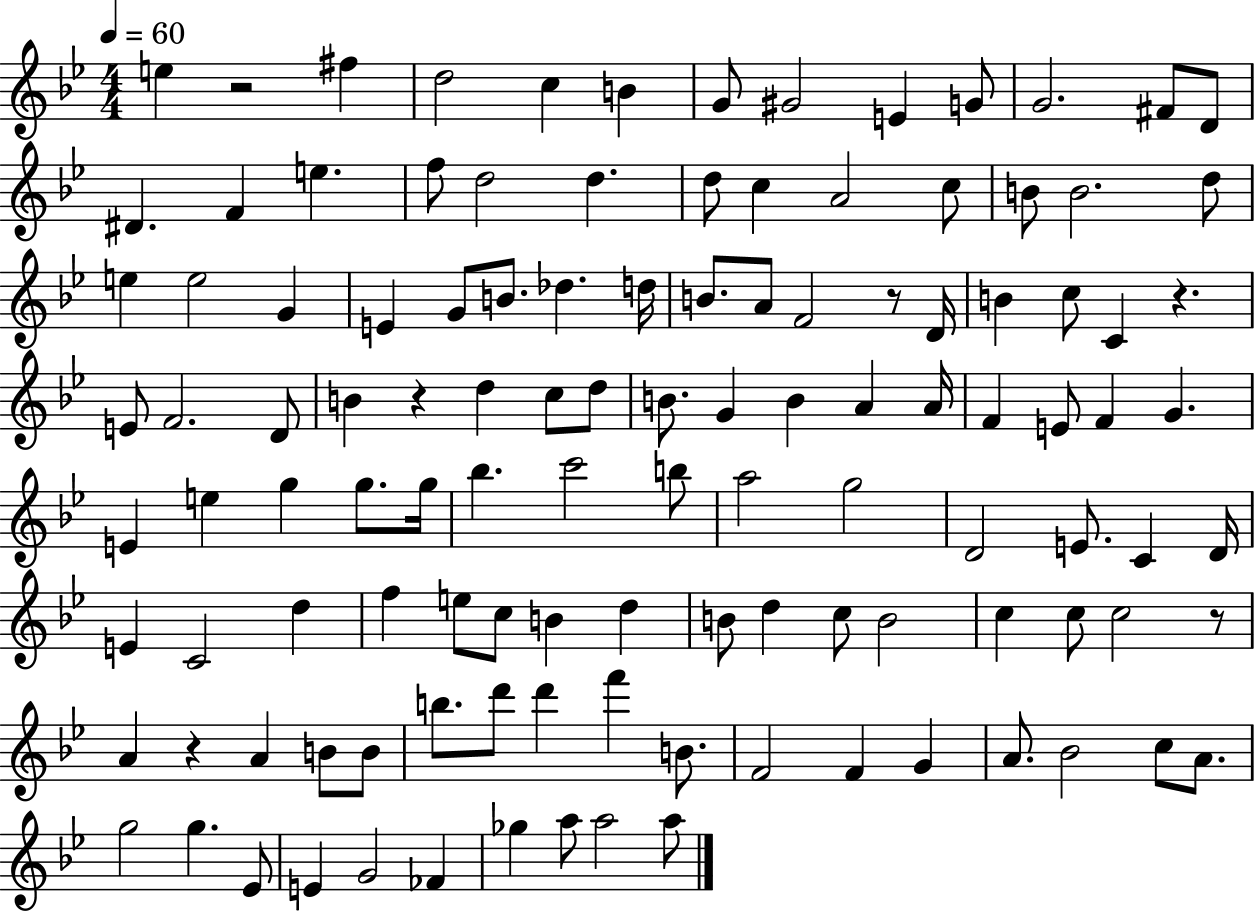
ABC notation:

X:1
T:
M:4/4
L:1/8
Q:1/4=60
K:Bb
=e2 z4 ^f2 | d4 c2 =B2 | G ^G4 =E2 =G | G6 ^F D |
^D3 F2 =e3 | f d4 d3 | d c2 A4 c | =B =B6 d |
=e2 =e4 G2 | =E2 G =B3/2 _d3 =d/2 | =B3/2 A F4 z D/2 | =B2 c C2 z3 |
=E F6 D | =B2 z2 d2 c d | =B3/2 G2 =B2 A2 A/2 | F2 =E F2 G3 |
=E2 =e2 g2 g3/2 g/2 | b3 c'4 =b | a4 g4 | D4 =E3/2 C2 D/2 |
=E2 C4 d2 | f2 =e c =B2 d2 | =B d2 c =B4 | c2 c c4 z |
A2 z2 A2 =B =B | =b3/2 d' d'2 f'2 =B3/2 | F4 F2 G2 | A3/2 B4 c A3/2 |
g4 g3 E | =E2 G4 _F2 | _g2 a a4 a |]